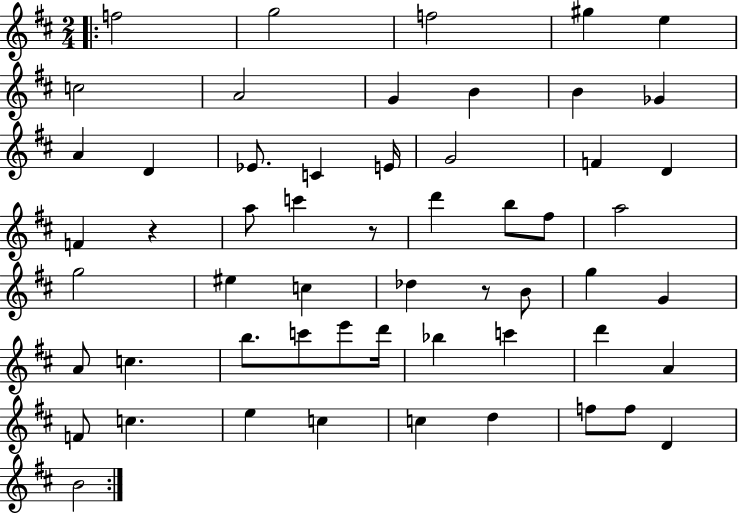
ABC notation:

X:1
T:
M:2/4
L:1/8
K:D
|: =f4 | g4 | =f4 | ^g2 e2 |
=c4 | A4 | G2 B2 | B2 _G2 |
A2 D2 | _E3/2 =C2 =E/2 | G4 | =F2 D2 |
=F2 z2 | a =c'2 z | d'2 b f | a4 |
g4 | ^e2 =c2 | _d2 z B | g2 G2 |
A =c3 | b3/2 =c' e' d'/2 | _b2 =c'2 | d'2 A2 |
=F =c3 | e2 =c2 | =c2 d2 | =f =f D2 |
B4 :|